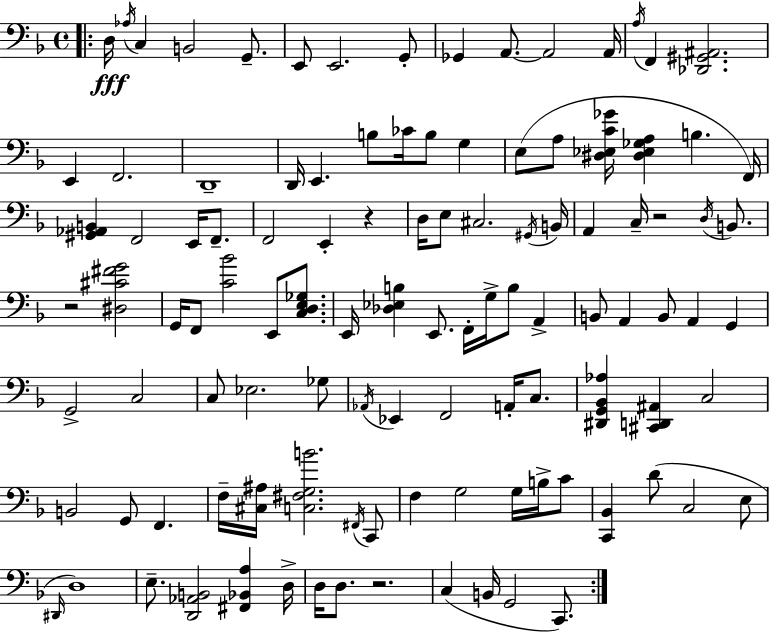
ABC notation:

X:1
T:
M:C
L:1/8
K:Dm clef=bass
|: !fff!D,/2 {/_A,/2} C,2 =B,,4 !tenuto!G,,3/2 | E,, E,,6 .G,, | _G,,2 A,,3/2- A,,4 A,,/2 | {/A,/2} F,,2 [_D,,^G,,^A,,]6 |
E,,2 F,,6 | !tenuto!D,,8 | D,,/2 E,,3 =B, _C/2 =B, G,2 | (E, A, [^D,_E,C_G]/2 [^D,_E,_G,A,]2 =B,3 F,,/2) |
[^G,,_A,,=B,,]2 F,,4 E,,/2 !tenuto!F,,3/2 | F,,4 .E,,2 z2 | D,/2 E, ^C,6 {/^G,,/2} =B,,/2 | A,,2 !tenuto!C,/2 z4 {/D,/2} =B,,3/2 |
z4 [^D,^C^FG]4 | G,,/2 F,, [CB]4 E,, [C,D,E,_G,]3/2 | E,,/2 [_D,_E,=B,]2 =E,,3/2 .F,,/2 !accent!G,/2 =B, !accent!A,,2 | =B,, A,,2 =B,, A,,2 G,,2 |
!accent!G,,4 C,4 | C, _E,6 _G, | {/_A,,/2} _E,,2 F,,4 .=A,,/2 C,3/2 | [^D,,G,,B,,_A,]2 [^C,,=D,,^A,,]2 =C,4 |
=B,,4 G,, F,,3 | !tenuto!F,/2 [^C,^A,]/2 [=C,^F,G,=B]6 {/^F,,/2} =C,, | F,2 G,4 G,/2 !accent!=B,/2 C | [C,,B,,]2 (D C,4 E, |
{^D,,/2} =D,8) | !tenuto!E,3/2 [D,,_A,,=B,,]4 [^F,,_B,,=A,]2 !accent!D,/2 | D,/2 D,3/2 z6 | (C,2 =B,,/2 G,,4 C,,3/2) :|